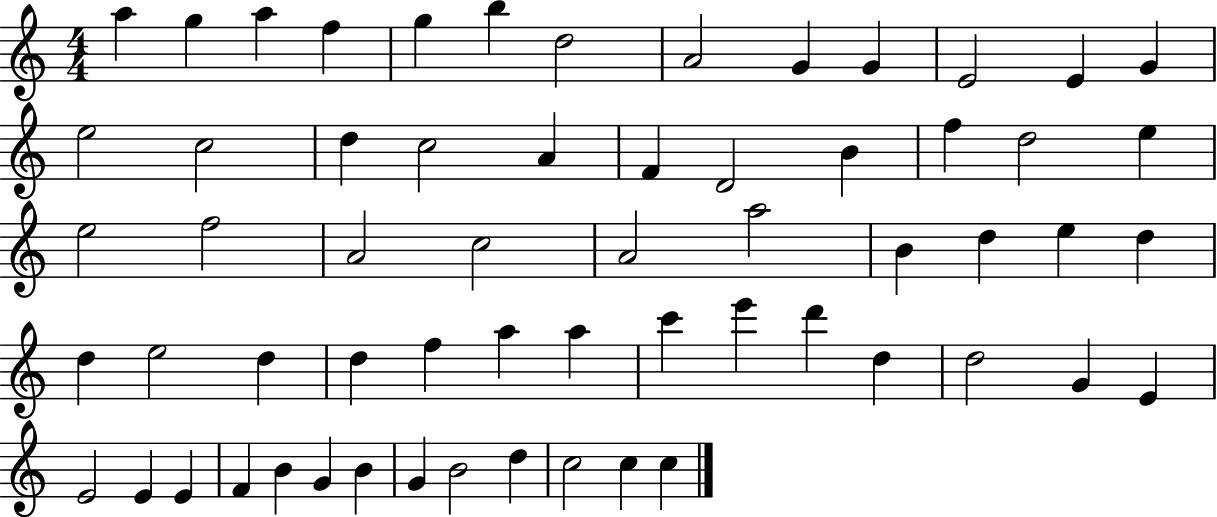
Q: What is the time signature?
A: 4/4